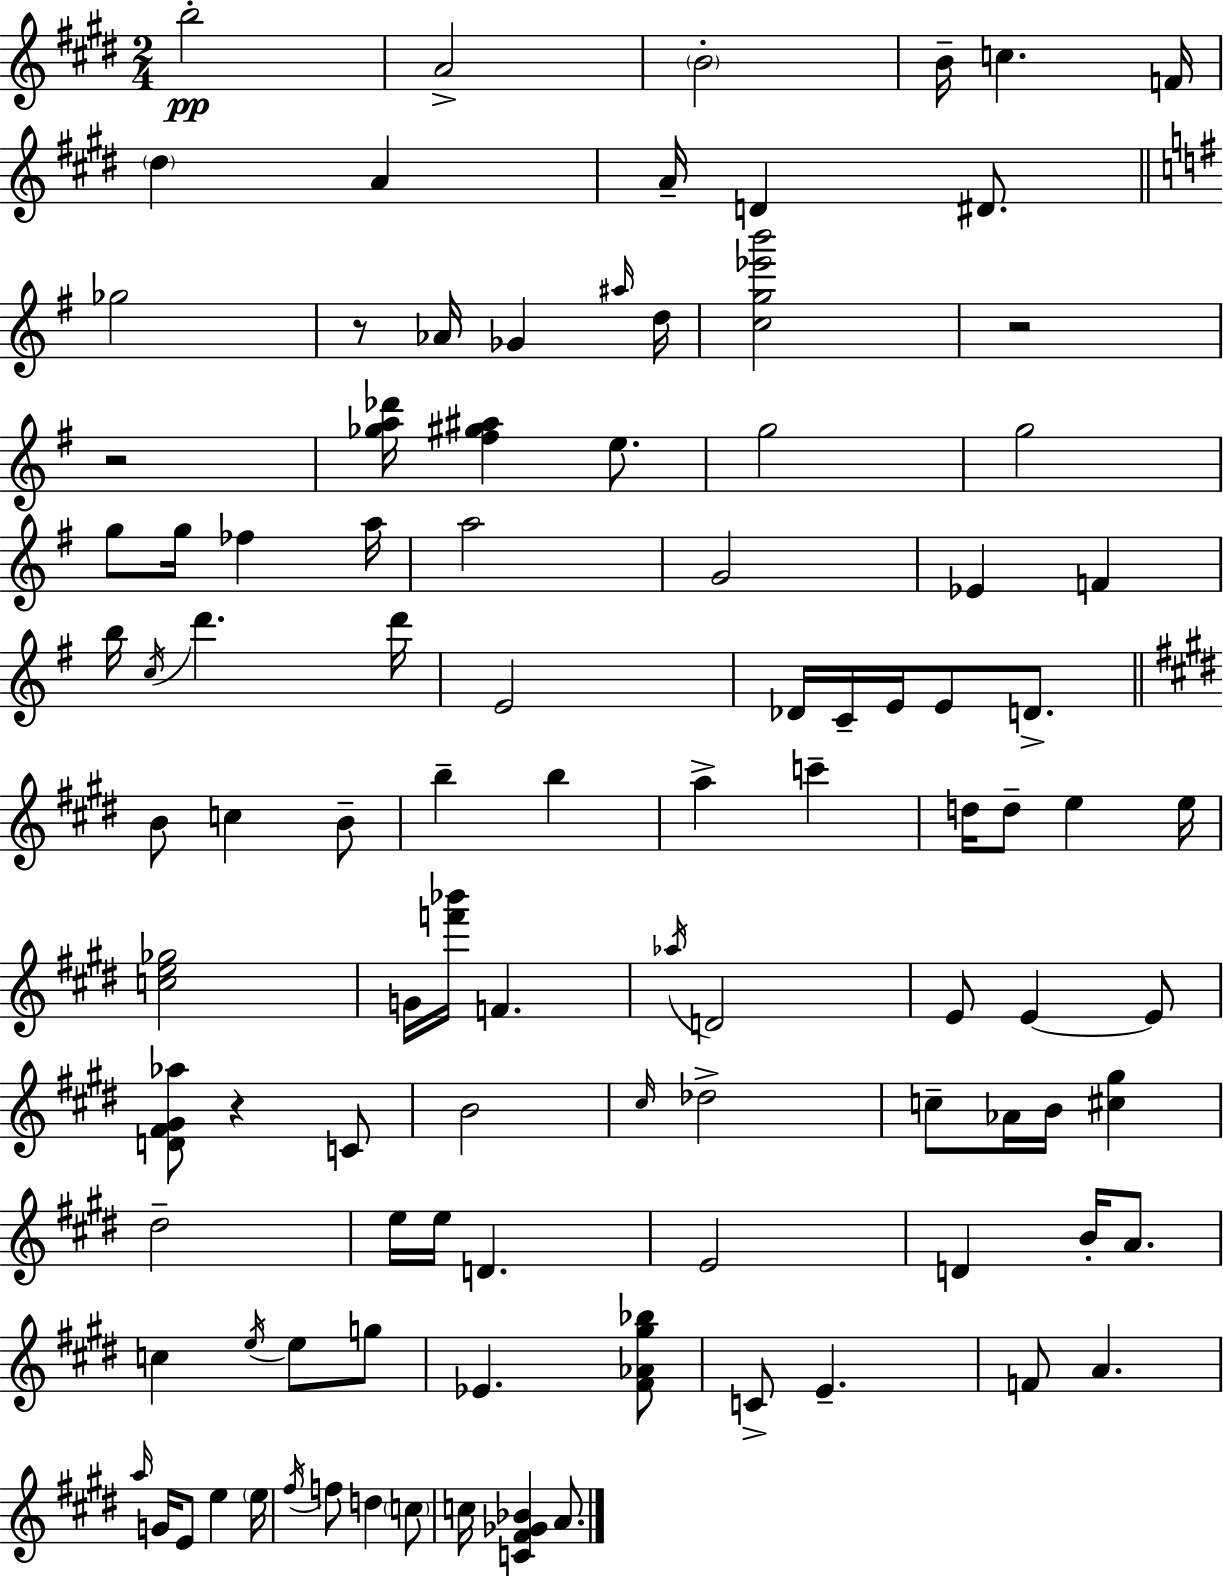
B5/h A4/h B4/h B4/s C5/q. F4/s D#5/q A4/q A4/s D4/q D#4/e. Gb5/h R/e Ab4/s Gb4/q {A#5/s} D5/s [C5,G5,Eb6,B6]/h R/h R/h [Gb5,A5,Db6]/s [F#5,G#5,A#5]/q E5/e. G5/h G5/h G5/e G5/s Fb5/q A5/s A5/h G4/h Eb4/q F4/q B5/s {C5/s} D6/q. D6/s E4/h Db4/s C4/s E4/s E4/e D4/e. B4/e C5/q B4/e B5/q B5/q A5/q C6/q D5/s D5/e E5/q E5/s [C5,E5,Gb5]/h G4/s [F6,Bb6]/s F4/q. {Ab5/s} D4/h E4/e E4/q E4/e [D4,F#4,G#4,Ab5]/e R/q C4/e B4/h {C#5/s} Db5/h C5/e Ab4/s B4/s [C#5,G#5]/q D#5/h E5/s E5/s D4/q. E4/h D4/q B4/s A4/e. C5/q {E5/s} E5/e G5/e Eb4/q. [F#4,Ab4,G#5,Bb5]/e C4/e E4/q. F4/e A4/q. {A5/s} G4/s E4/e E5/q E5/s {F#5/s} F5/e D5/q C5/e C5/s [C4,F#4,Gb4,Bb4]/q A4/e.